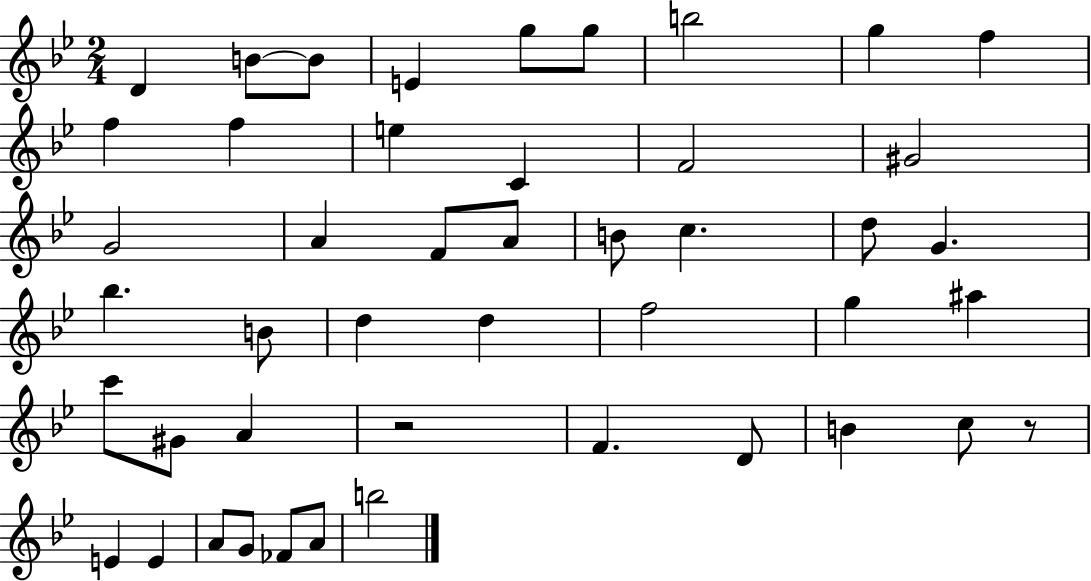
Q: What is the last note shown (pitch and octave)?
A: B5